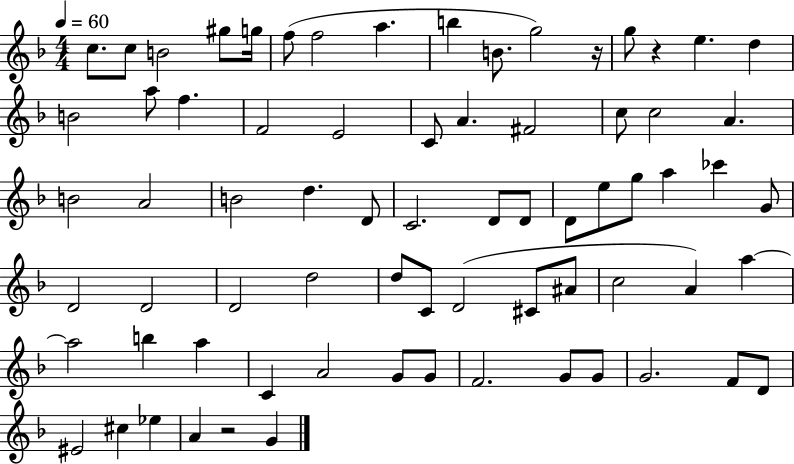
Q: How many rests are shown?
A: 3